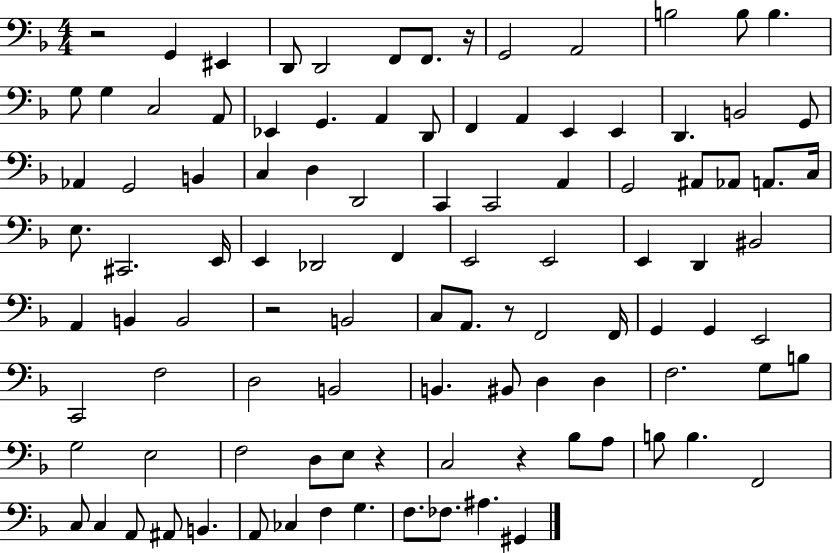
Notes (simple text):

R/h G2/q E#2/q D2/e D2/h F2/e F2/e. R/s G2/h A2/h B3/h B3/e B3/q. G3/e G3/q C3/h A2/e Eb2/q G2/q. A2/q D2/e F2/q A2/q E2/q E2/q D2/q. B2/h G2/e Ab2/q G2/h B2/q C3/q D3/q D2/h C2/q C2/h A2/q G2/h A#2/e Ab2/e A2/e. C3/s E3/e. C#2/h. E2/s E2/q Db2/h F2/q E2/h E2/h E2/q D2/q B#2/h A2/q B2/q B2/h R/h B2/h C3/e A2/e. R/e F2/h F2/s G2/q G2/q E2/h C2/h F3/h D3/h B2/h B2/q. B#2/e D3/q D3/q F3/h. G3/e B3/e G3/h E3/h F3/h D3/e E3/e R/q C3/h R/q Bb3/e A3/e B3/e B3/q. F2/h C3/e C3/q A2/e A#2/e B2/q. A2/e Cb3/q F3/q G3/q. F3/e. Fb3/e. A#3/q. G#2/q